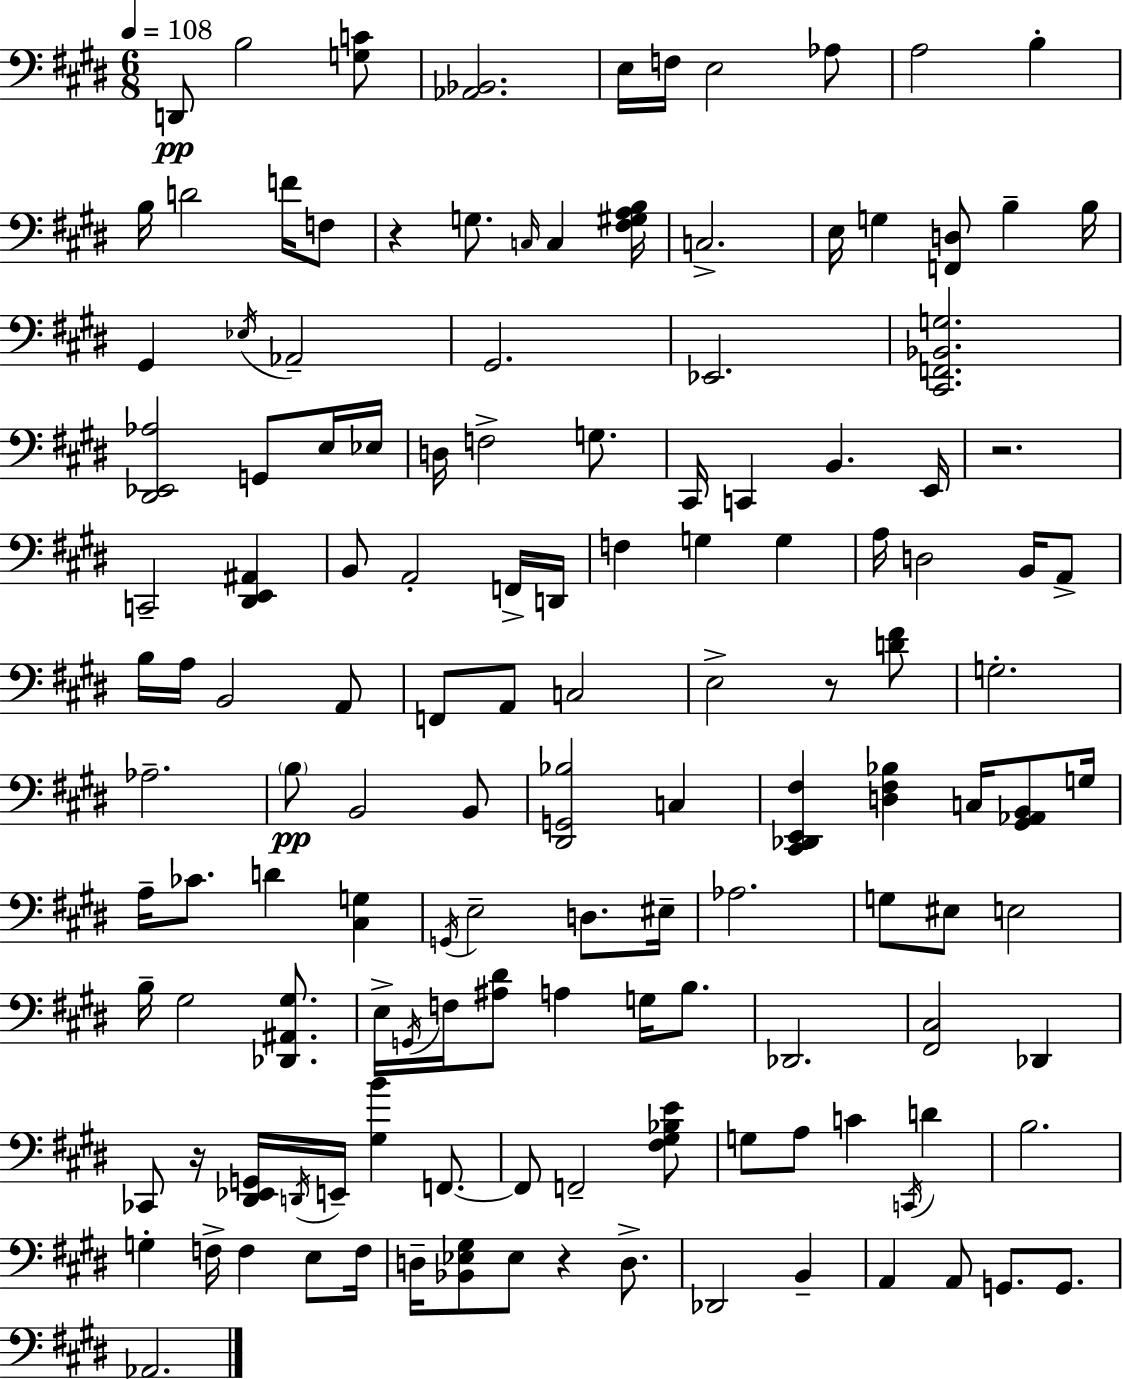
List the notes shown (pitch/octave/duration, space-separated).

D2/e B3/h [G3,C4]/e [Ab2,Bb2]/h. E3/s F3/s E3/h Ab3/e A3/h B3/q B3/s D4/h F4/s F3/e R/q G3/e. {C3/s} C3/q [F#3,G#3,A3,B3]/s C3/h. E3/s G3/q [F2,D3]/e B3/q B3/s G#2/q {Eb3/s} Ab2/h G#2/h. Eb2/h. [C#2,F2,Bb2,G3]/h. [D#2,Eb2,Ab3]/h G2/e E3/s Eb3/s D3/s F3/h G3/e. C#2/s C2/q B2/q. E2/s R/h. C2/h [D#2,E2,A#2]/q B2/e A2/h F2/s D2/s F3/q G3/q G3/q A3/s D3/h B2/s A2/e B3/s A3/s B2/h A2/e F2/e A2/e C3/h E3/h R/e [D4,F#4]/e G3/h. Ab3/h. B3/e B2/h B2/e [D#2,G2,Bb3]/h C3/q [C#2,Db2,E2,F#3]/q [D3,F#3,Bb3]/q C3/s [G#2,Ab2,B2]/e G3/s A3/s Cb4/e. D4/q [C#3,G3]/q {G2/s} E3/h D3/e. E#3/s Ab3/h. G3/e E#3/e E3/h B3/s G#3/h [Db2,A#2,G#3]/e. E3/s {G2/s} F3/s [A#3,D#4]/e A3/q G3/s B3/e. Db2/h. [F#2,C#3]/h Db2/q Cb2/e R/s [D#2,Eb2,G2]/s {D2/s} E2/s [G#3,B4]/q F2/e. F2/e F2/h [F#3,G#3,Bb3,E4]/e G3/e A3/e C4/q {C2/s} D4/q B3/h. G3/q F3/s F3/q E3/e F3/s D3/s [Bb2,Eb3,G#3]/e Eb3/e R/q D3/e. Db2/h B2/q A2/q A2/e G2/e. G2/e. Ab2/h.